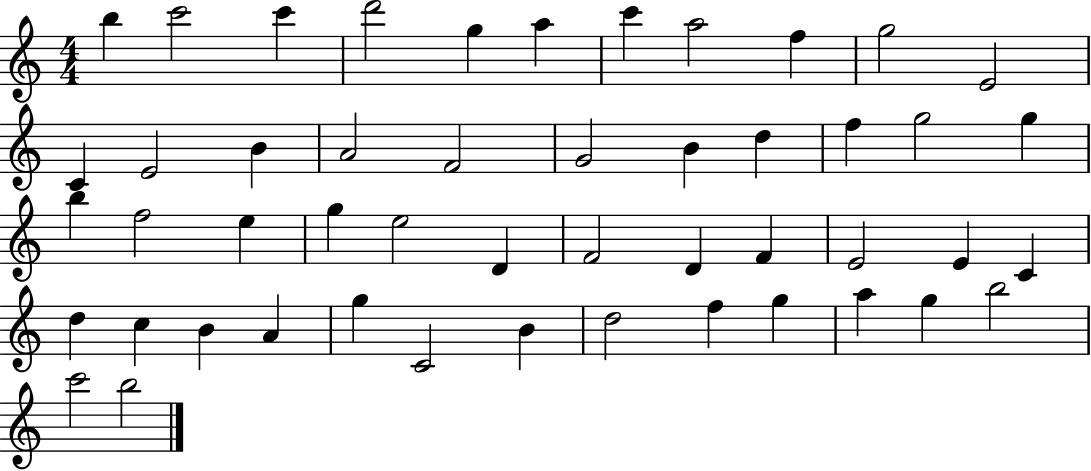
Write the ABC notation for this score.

X:1
T:
M:4/4
L:1/8
K:C
b2 c'4 c'2 | d'4 g2 a2 | c'2 a4 f2 | g4 E4 |
C2 E4 B2 | A4 F4 | G4 B2 d2 | f2 g4 g2 |
b2 f4 e2 | g2 e4 D2 | F4 D2 F2 | E4 E2 C2 |
d2 c2 B2 A2 | g2 C4 B2 | d4 f2 g2 | a2 g2 b4 |
c'4 b4 |]